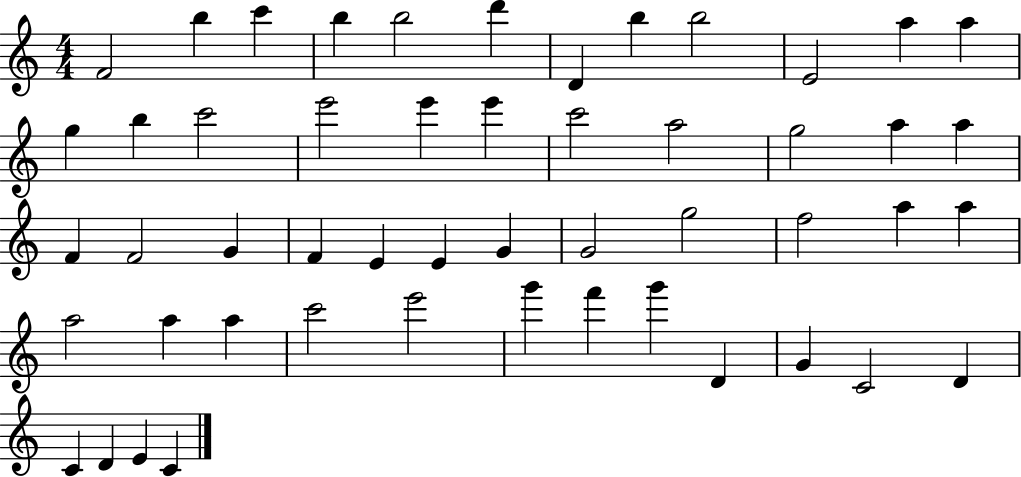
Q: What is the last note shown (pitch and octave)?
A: C4